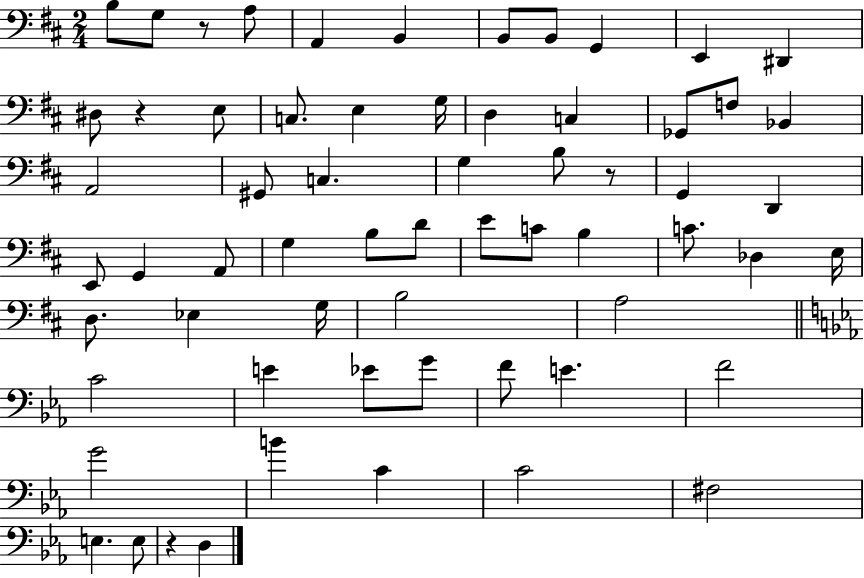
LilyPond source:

{
  \clef bass
  \numericTimeSignature
  \time 2/4
  \key d \major
  b8 g8 r8 a8 | a,4 b,4 | b,8 b,8 g,4 | e,4 dis,4 | \break dis8 r4 e8 | c8. e4 g16 | d4 c4 | ges,8 f8 bes,4 | \break a,2 | gis,8 c4. | g4 b8 r8 | g,4 d,4 | \break e,8 g,4 a,8 | g4 b8 d'8 | e'8 c'8 b4 | c'8. des4 e16 | \break d8. ees4 g16 | b2 | a2 | \bar "||" \break \key ees \major c'2 | e'4 ees'8 g'8 | f'8 e'4. | f'2 | \break g'2 | b'4 c'4 | c'2 | fis2 | \break e4. e8 | r4 d4 | \bar "|."
}